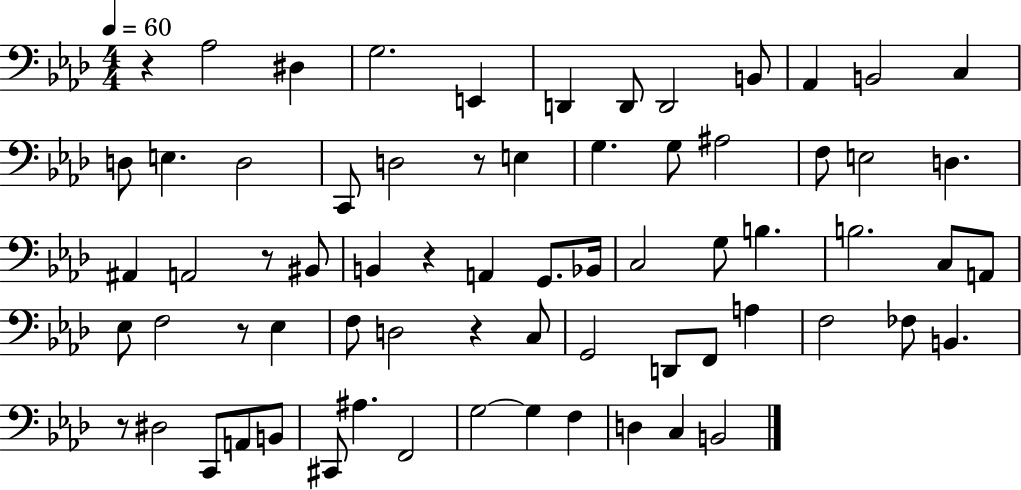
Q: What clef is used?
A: bass